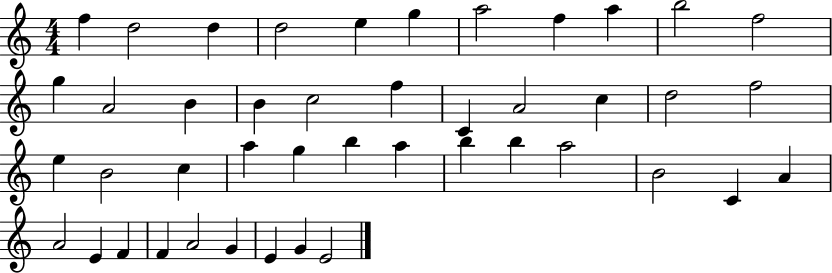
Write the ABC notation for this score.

X:1
T:
M:4/4
L:1/8
K:C
f2 d4 d2 | d4 e2 g2 | a4 f2 a2 | b4 f4 |
g2 A4 B2 | B2 c4 f2 | C2 A4 c2 | d4 f4 |
e2 B4 c2 | a2 g2 b2 a2 | b2 b2 a4 | B4 C2 A2 |
A4 E2 F2 | F2 A4 G2 | E2 G2 E4 |]